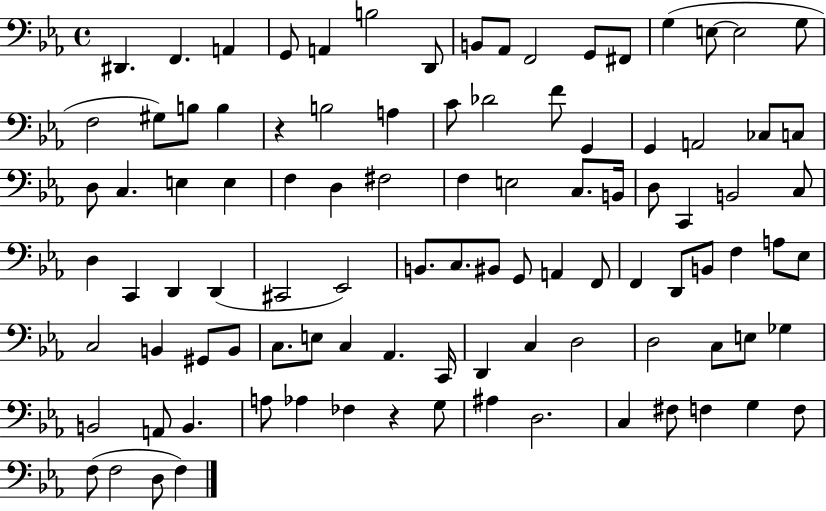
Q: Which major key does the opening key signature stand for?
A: Eb major